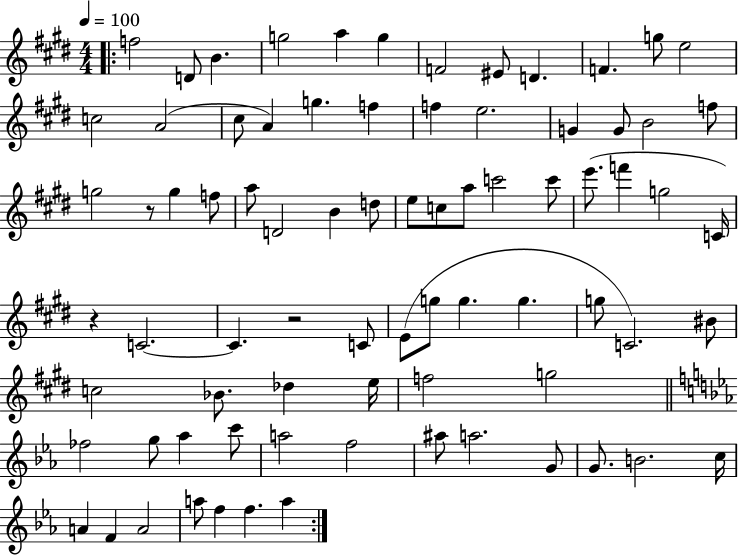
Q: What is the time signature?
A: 4/4